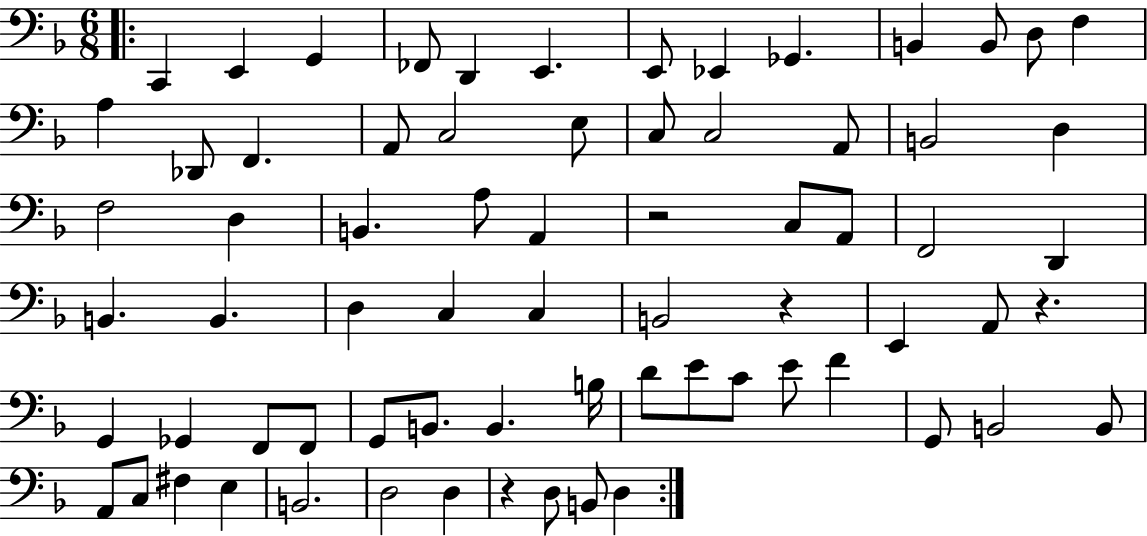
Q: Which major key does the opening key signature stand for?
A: F major